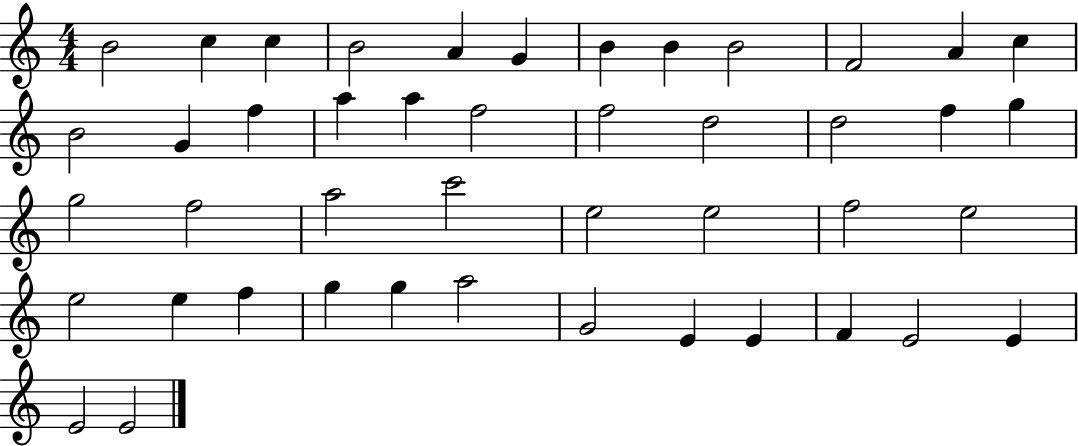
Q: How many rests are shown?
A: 0